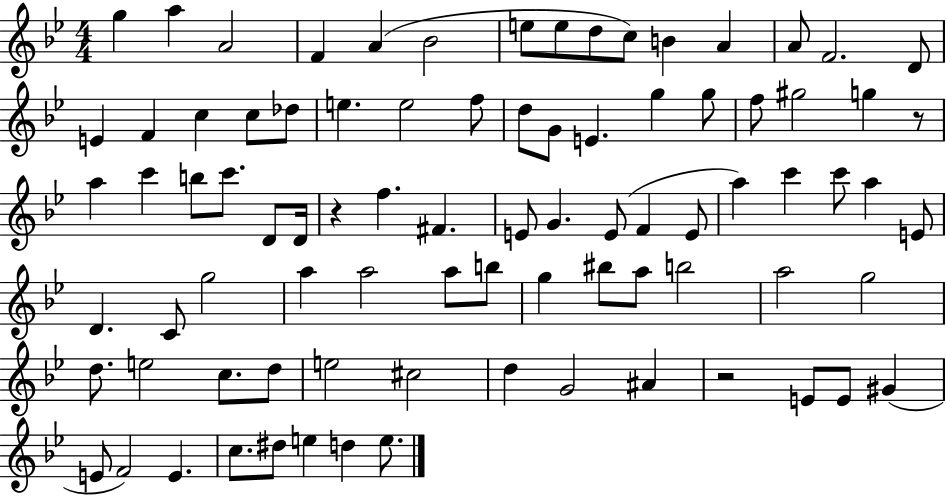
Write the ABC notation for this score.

X:1
T:
M:4/4
L:1/8
K:Bb
g2 a2 A4 | F2 (A2 B4 | =e =e d c) =B2 A2 | A F6 D |
=E2 F2 c2 c _d | =e3 =e4 f | d G =E3 g2 g | f ^g4 =g2 z |
a2 c'2 =b c'3/2 D D/2 | z2 f3 ^F3 | =E G3 (=E F2 =E | a2) c'2 c' a2 =E |
D3 C g4 | a2 a4 a =b | g2 ^b a =b4 | a4 g4 |
d3/2 =e4 c3/2 d | =e4 ^c4 | d2 G4 ^A2 | z4 =E =E (^G2 |
=E F4) =E3 | c3/2 ^d =e2 =d2 =e3/2 |]